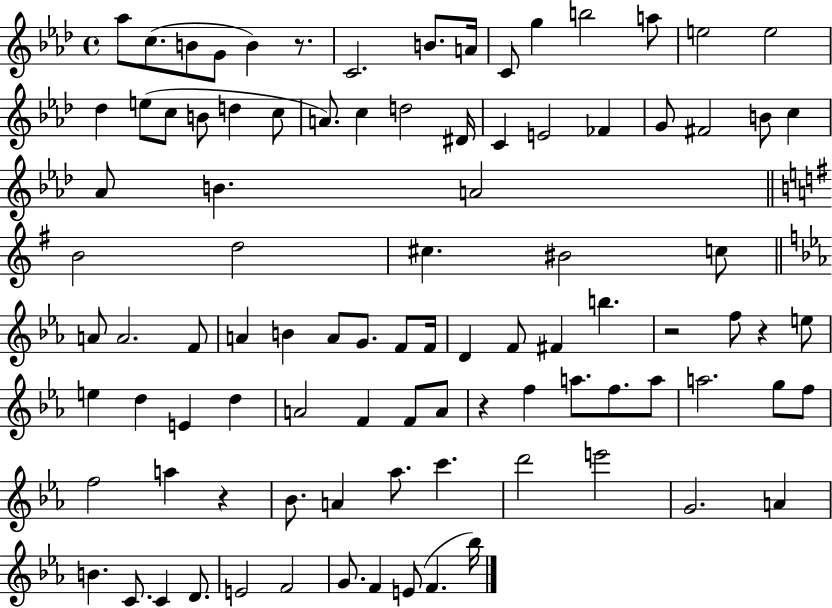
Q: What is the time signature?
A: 4/4